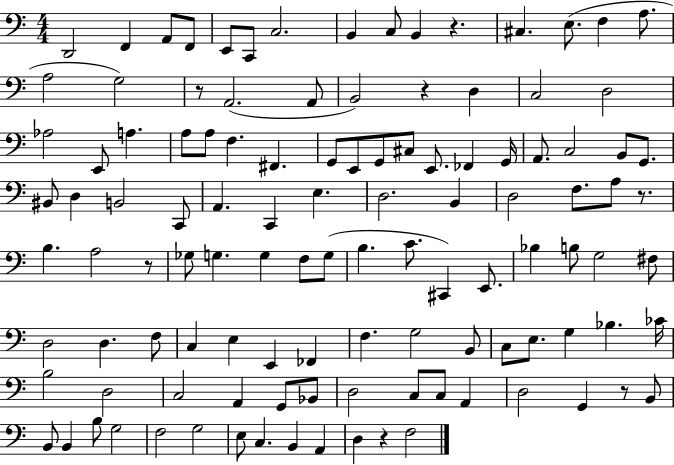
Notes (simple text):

D2/h F2/q A2/e F2/e E2/e C2/e C3/h. B2/q C3/e B2/q R/q. C#3/q. E3/e. F3/q A3/e. A3/h G3/h R/e A2/h. A2/e B2/h R/q D3/q C3/h D3/h Ab3/h E2/e A3/q. A3/e A3/e F3/q. F#2/q. G2/e E2/e G2/e C#3/e E2/e. Fb2/q G2/s A2/e. C3/h B2/e G2/e. B#2/e D3/q B2/h C2/e A2/q. C2/q E3/q. D3/h. B2/q D3/h F3/e. A3/e R/e. B3/q. A3/h R/e Gb3/e G3/q. G3/q F3/e G3/e B3/q. C4/e. C#2/q E2/e. Bb3/q B3/e G3/h F#3/e D3/h D3/q. F3/e C3/q E3/q E2/q Fb2/q F3/q. G3/h B2/e C3/e E3/e. G3/q Bb3/q. Cb4/s B3/h D3/h C3/h A2/q G2/e Bb2/e D3/h C3/e C3/e A2/q D3/h G2/q R/e B2/e B2/e B2/q B3/e G3/h F3/h G3/h E3/e C3/q. B2/q A2/q D3/q R/q F3/h